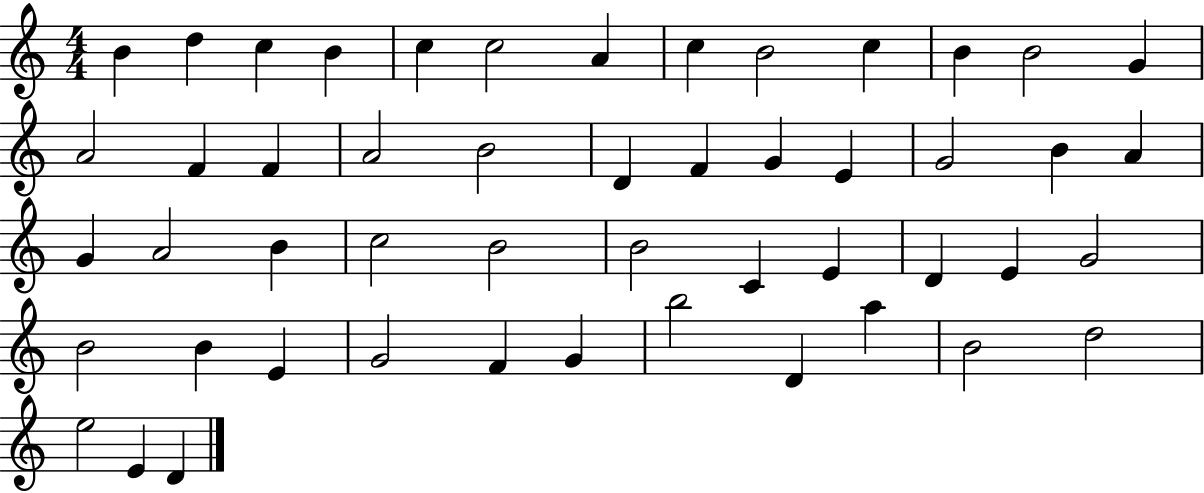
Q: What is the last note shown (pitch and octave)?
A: D4